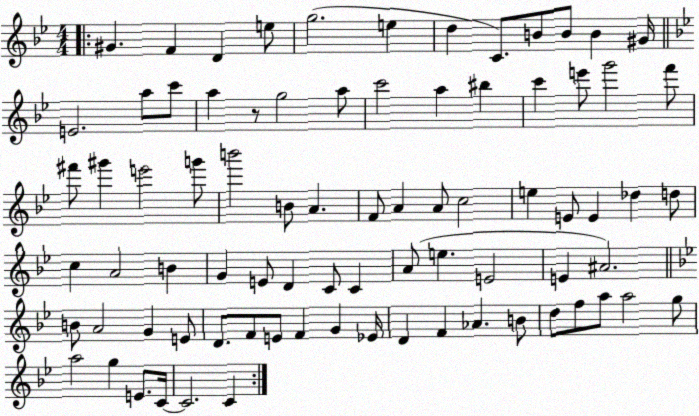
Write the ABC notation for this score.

X:1
T:
M:4/4
L:1/8
K:Bb
|: ^G3 F2 D2 =e | (g6 =e2 | d2 C3/2) =B =B =B2 ^G/2 ||
K:Gm
=E6 a c' | a2 z g4 a | c'4 a2 ^b2 | c'2 =e' g'4 f' |
^f' ^g'2 =e'4 =g' | =b'4 =B A3 | F A2 A c4 | =e2 =E =E2 _d2 =d |
c2 A4 =B2 | G2 =E D2 C C2 | (A =e3 =E4 | =E2 ^A6) ||
K:Bb
=B A4 G2 =E | D3/2 F =E F2 G2 _E/2 | D2 F2 _A3 =B | d f a a4 g |
a4 g2 =E3/2 C/2- | C6 C2 :|